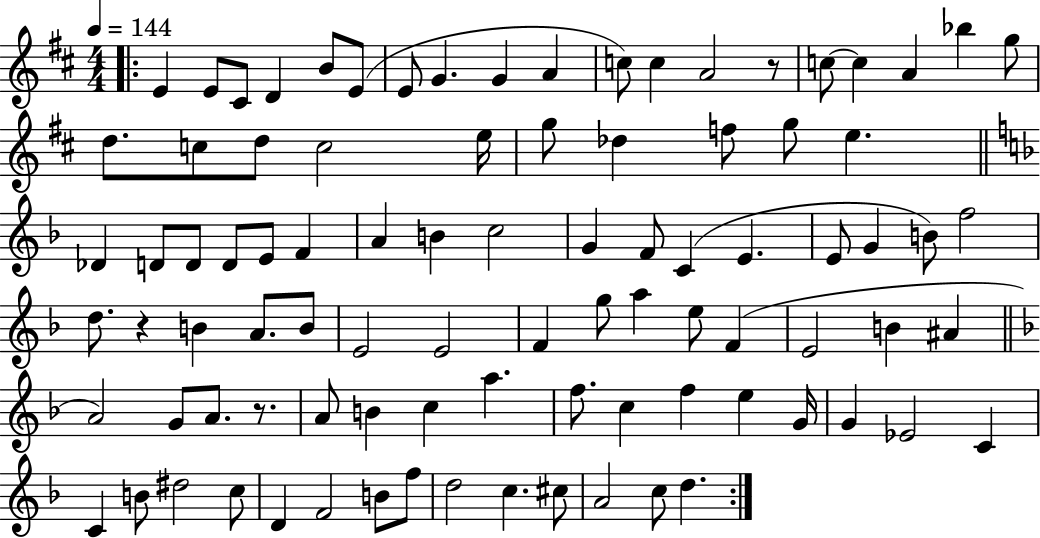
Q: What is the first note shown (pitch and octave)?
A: E4